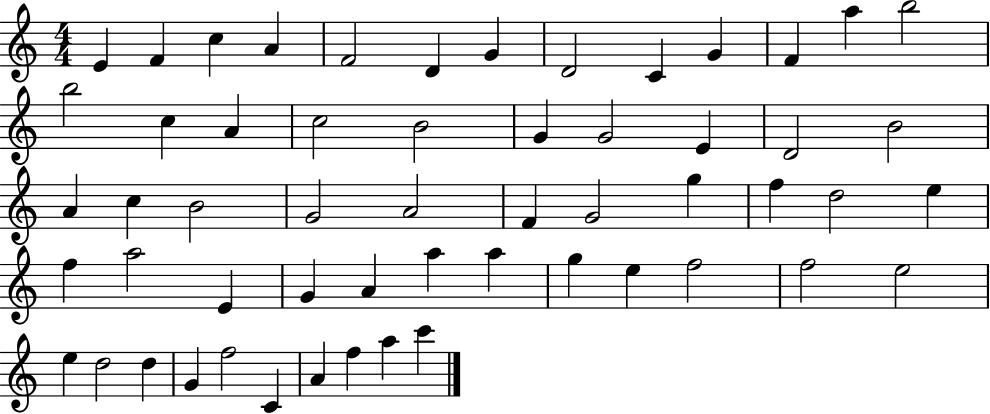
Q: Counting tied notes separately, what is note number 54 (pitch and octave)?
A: F5